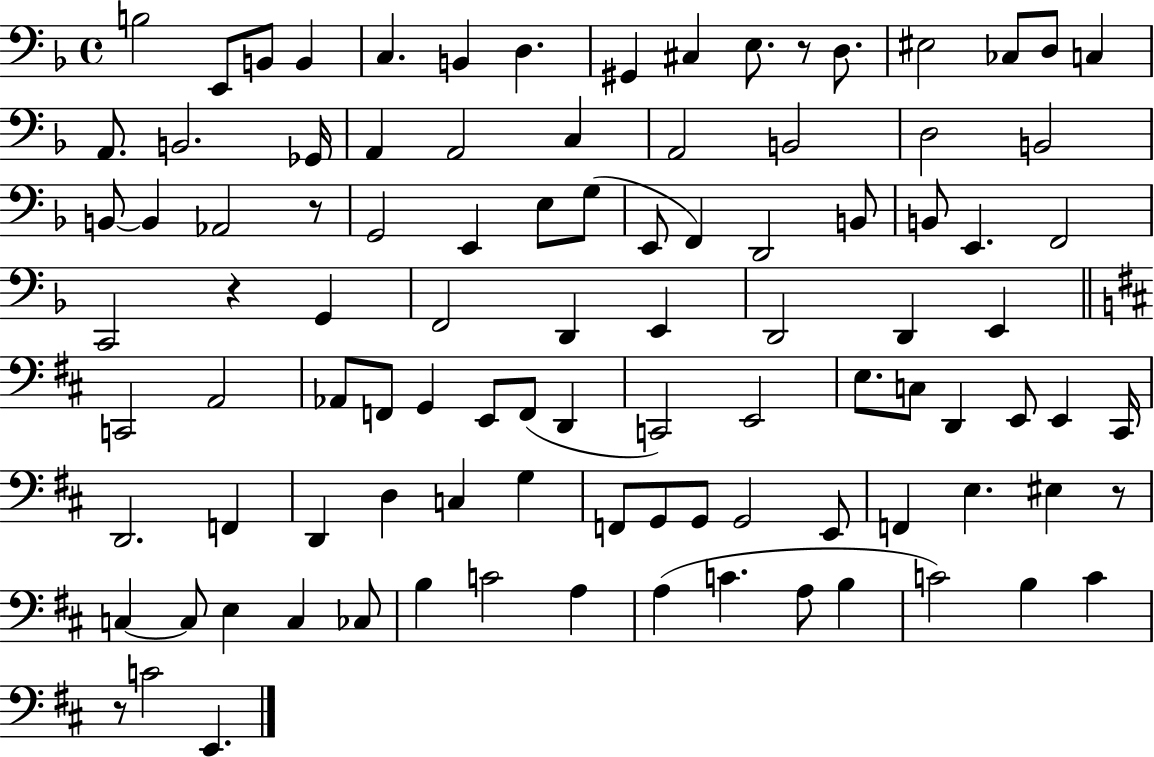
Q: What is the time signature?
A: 4/4